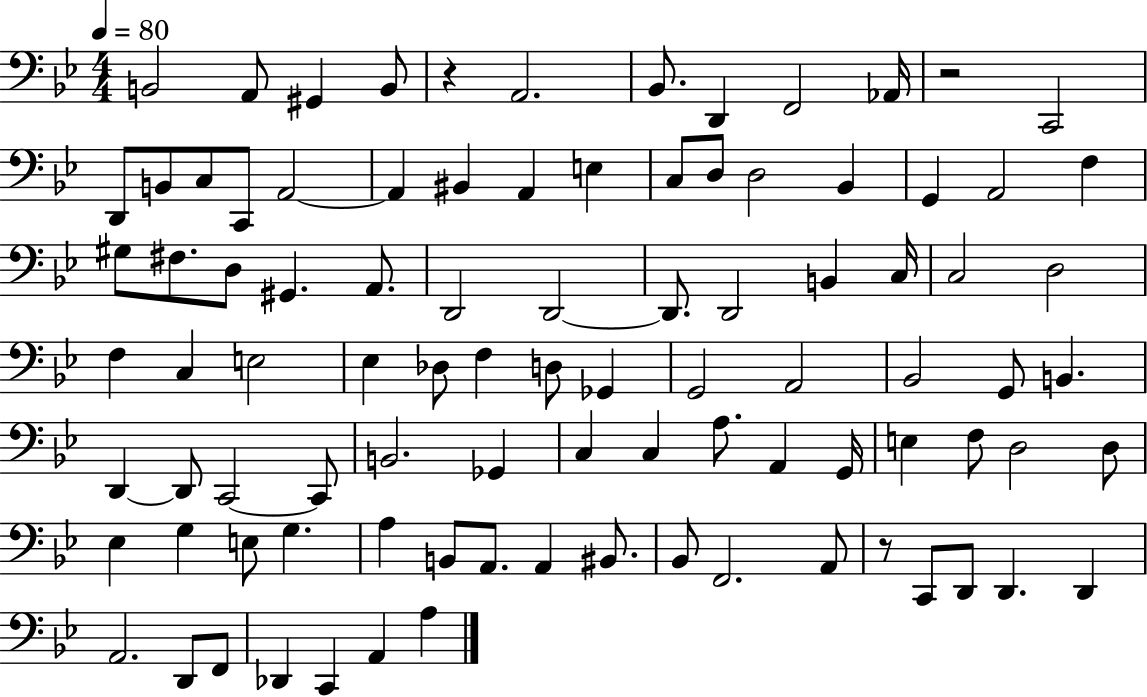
X:1
T:
M:4/4
L:1/8
Q:1/4=80
K:Bb clef=bass
=B,,4 A,, ^G,,2 =B,, | z2 A,,6 | B,,3/2 D,,2 F,,4 _A,,/2 | z4 C,,4 |
D,, =B,, C, C,, A,,4- | A,,2 ^B,,2 A,,2 =E,2 | C, D, D,4 B,,2 | G,,2 A,,4 F,2 |
^G, ^F,3/2 D, ^G,,3 A,,3/2 | D,,4 D,,4- | D,,3/2 D,,4 =B,,2 C,/2 | C,4 D,4 |
F,2 C,2 =E,4 | E,2 _D, F,2 =D, _G,,2 | G,,4 A,,4 | B,,4 G,, =B,,3 |
D,,2- D,, C,,4- C,, | =B,,6 _G,,2 | C,2 C,2 A,3/2 A,,2 G,,/2 | =E,2 F, D,4 D, |
E,2 G,2 =E, G,3 | A,2 =B,, A,,3/2 A,,2 ^B,,3/2 | B,, F,,6 A,, | z C,, D,, D,,3 D,,2 |
A,,6 D,, F,, | _D,,2 C,,2 A,,2 A,2 |]